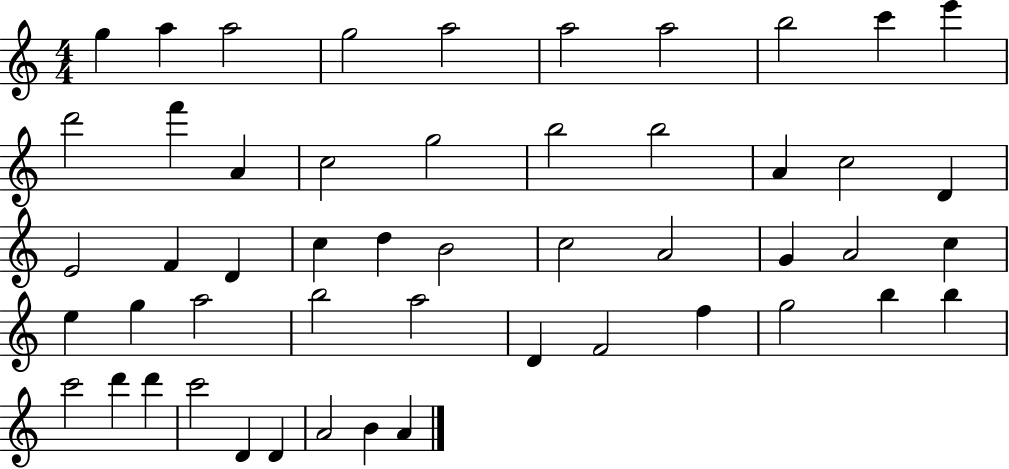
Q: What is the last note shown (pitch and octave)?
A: A4